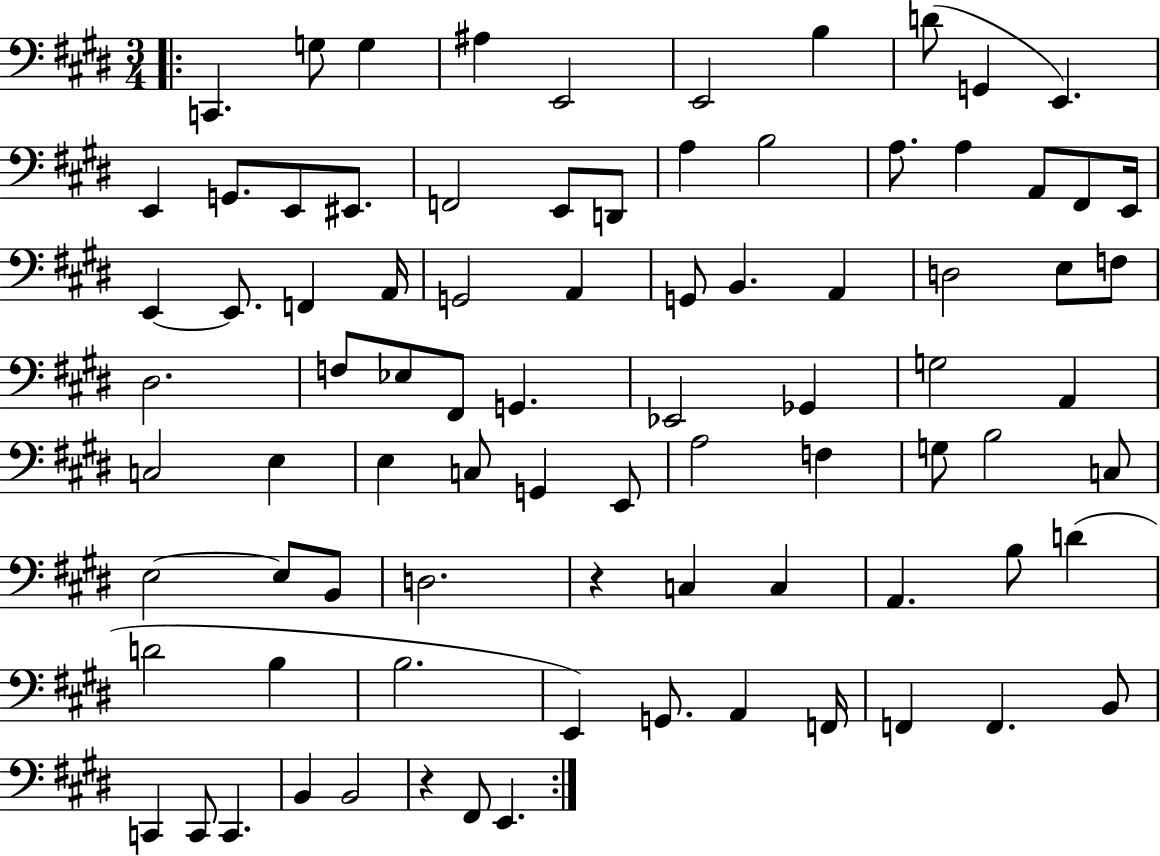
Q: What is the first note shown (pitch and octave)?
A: C2